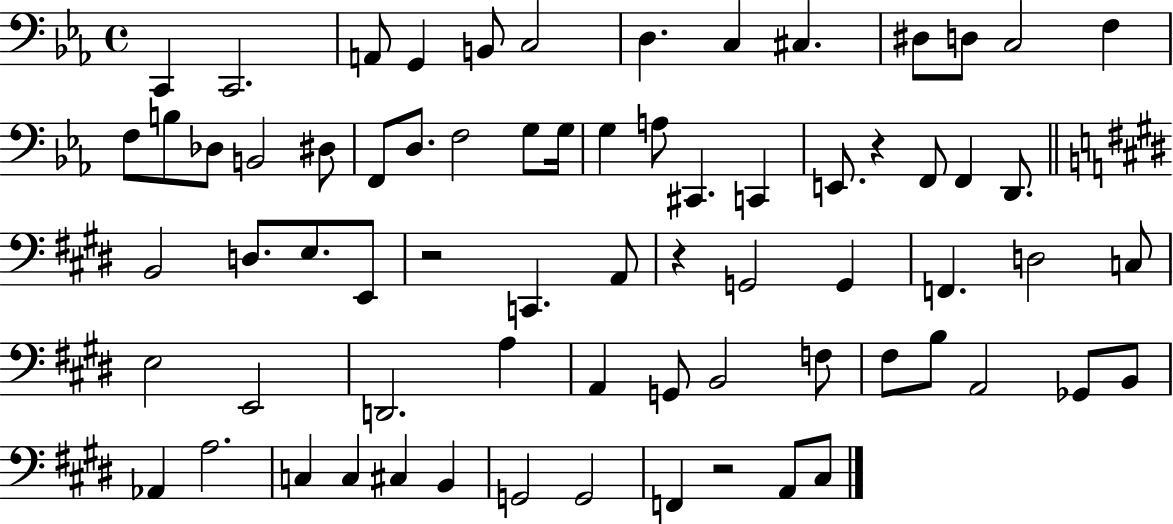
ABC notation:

X:1
T:
M:C
L:1/8
K:Eb clef=bass
C,,2 C,,6 | =A,, G,,2 =B,, C,4 | D,3 C,2 ^C,3 | ^D, =D, C,4 F,2 |
F, =B, _D, =B,,4 ^D, | F,, D,3/2 F,4 G, G,/2 | G,2 =A, ^C,,3 =C,,2 | =E,,3/2 z2 F,, F,,2 D,,3/2 ||
K:E clef=bass
B,,4 =D,3/2 E,3/2 E,, | z4 =C,,3 A,, | z2 =G,,4 =G,,2 | =F,,3 =D,4 =C, |
E,4 E,,4 | =D,,6 A,2 | A,,2 =G,, B,,4 =F, | F, B, A,,4 _G,, B,, |
_A,,2 =A,6 | =C,2 =C,2 ^C,2 B,,2 | =G,,4 =G,,4 | =F,,2 z4 A,, C, |]